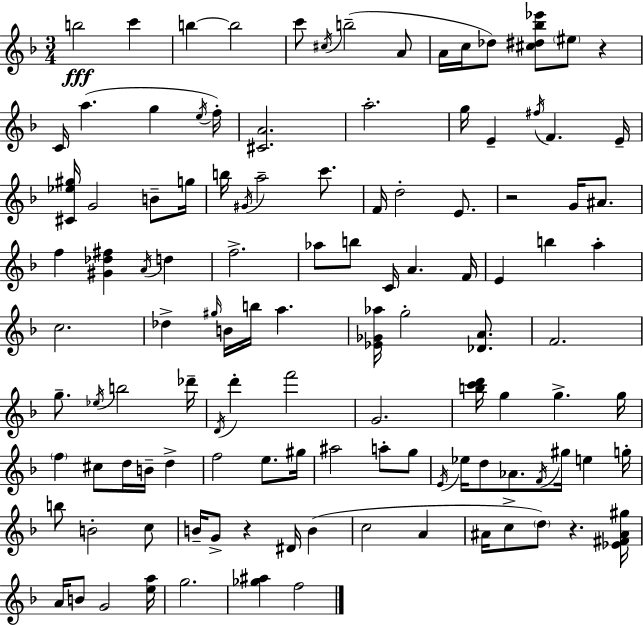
B5/h C6/q B5/q B5/h C6/e {C#5/s} B5/h A4/e A4/s C5/s Db5/e [C#5,D#5,Bb5,Eb6]/e E#5/e R/q C4/s A5/q. G5/q {E5/s} F5/s [C#4,A4]/h. A5/h. G5/s E4/q {F#5/s} F4/q. E4/s [C#4,Eb5,G#5]/s G4/h B4/e G5/s B5/s {G#4/s} A5/h C6/e. F4/s D5/h E4/e. R/h G4/s A#4/e. F5/q [G#4,Db5,F#5]/q {A4/s} D5/q F5/h. Ab5/e B5/e C4/s A4/q. F4/s E4/q B5/q A5/q C5/h. Db5/q {G#5/s} B4/s B5/s A5/q. [Eb4,Gb4,Ab5]/s G5/h [Db4,A4]/e. F4/h. G5/e. {Eb5/s} B5/h Db6/s {D4/s} D6/q F6/h G4/h. [B5,C6,D6]/s G5/q G5/q. G5/s F5/q C#5/e D5/s B4/s D5/q F5/h E5/e. G#5/s A#5/h A5/e G5/e {E4/s} Eb5/s D5/e Ab4/e. {F4/s} G#5/s E5/q G5/s B5/e B4/h C5/e B4/s G4/e R/q D#4/s B4/q C5/h A4/q A#4/s C5/e D5/e R/q. [Eb4,F#4,A#4,G#5]/s A4/s B4/e G4/h [E5,A5]/s G5/h. [Gb5,A#5]/q F5/h